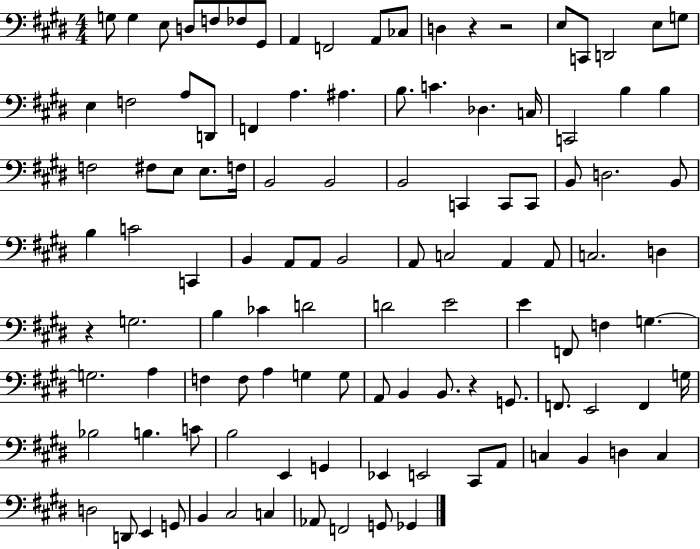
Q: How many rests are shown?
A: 4